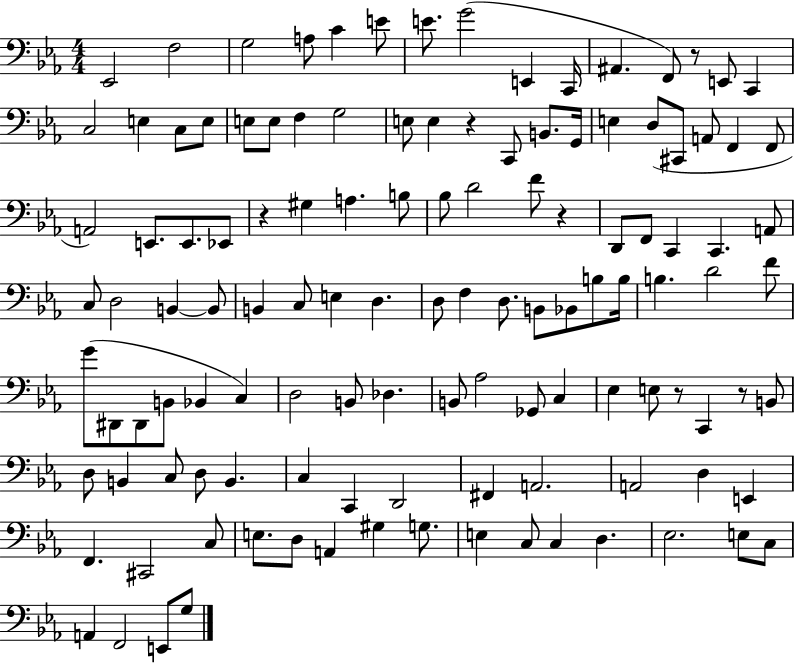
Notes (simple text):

Eb2/h F3/h G3/h A3/e C4/q E4/e E4/e. G4/h E2/q C2/s A#2/q. F2/e R/e E2/e C2/q C3/h E3/q C3/e E3/e E3/e E3/e F3/q G3/h E3/e E3/q R/q C2/e B2/e. G2/s E3/q D3/e C#2/e A2/e F2/q F2/e A2/h E2/e. E2/e. Eb2/e R/q G#3/q A3/q. B3/e Bb3/e D4/h F4/e R/q D2/e F2/e C2/q C2/q. A2/e C3/e D3/h B2/q B2/e B2/q C3/e E3/q D3/q. D3/e F3/q D3/e. B2/e Bb2/e B3/e B3/s B3/q. D4/h F4/e G4/e D#2/e D#2/e B2/e Bb2/q C3/q D3/h B2/e Db3/q. B2/e Ab3/h Gb2/e C3/q Eb3/q E3/e R/e C2/q R/e B2/e D3/e B2/q C3/e D3/e B2/q. C3/q C2/q D2/h F#2/q A2/h. A2/h D3/q E2/q F2/q. C#2/h C3/e E3/e. D3/e A2/q G#3/q G3/e. E3/q C3/e C3/q D3/q. Eb3/h. E3/e C3/e A2/q F2/h E2/e G3/e